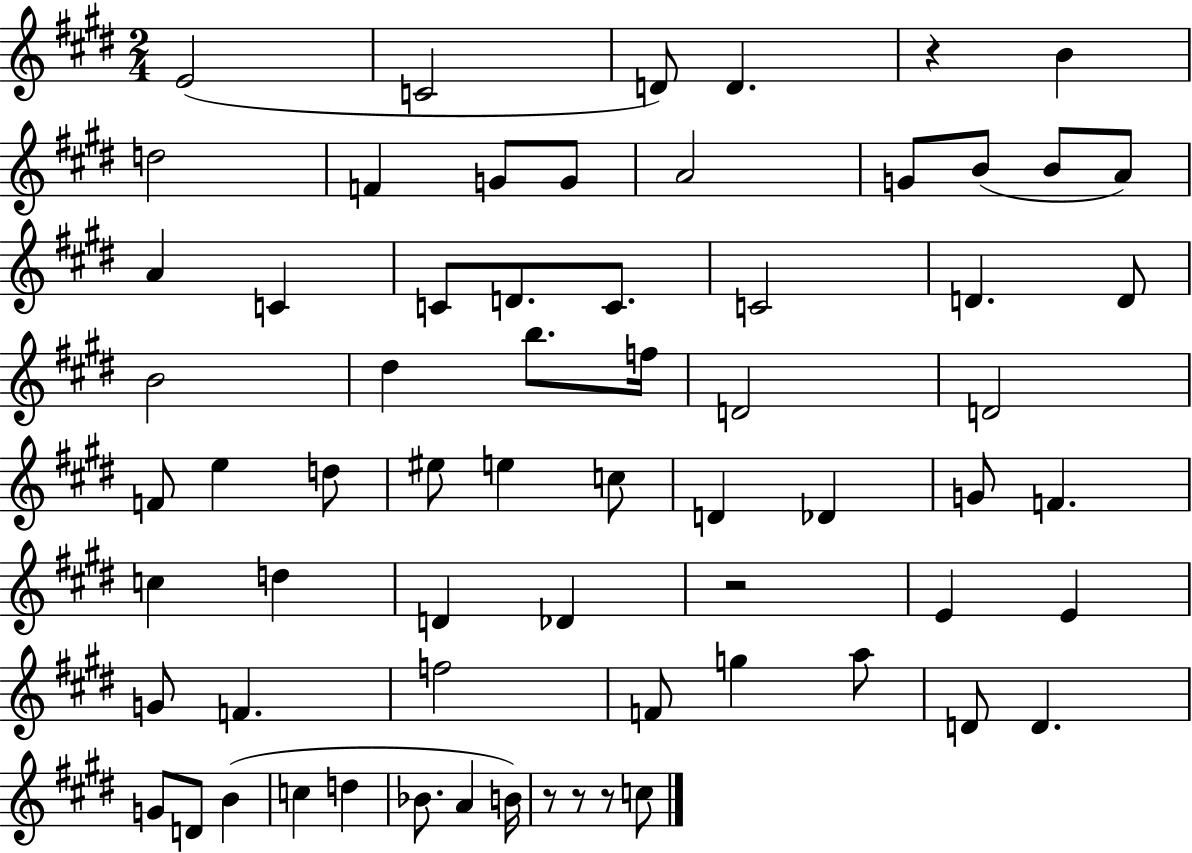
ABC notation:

X:1
T:
M:2/4
L:1/8
K:E
(E4 | =C4 | =D) =D3 | z2 B2 |
=d4 | =F2 =G =G | A4 | =G (B B A) |
A2 =C2 | =C =D3/2 =C3/2 | =C4 | =D3 =D |
B4 | d2 b3/2 =f/2 | =D4 | =D4 |
=F e2 =d | ^e =e2 =c | =D2 _D2 | =G =F3 |
=c2 =d2 | =D2 _D2 | z4 | E2 E2 |
=G =F3 | =f4 | =F =g2 a | =D =D3 |
=G =D (B2 | =c2 =d2 | _B3/2 A2 =B/2) | z z z =c |]